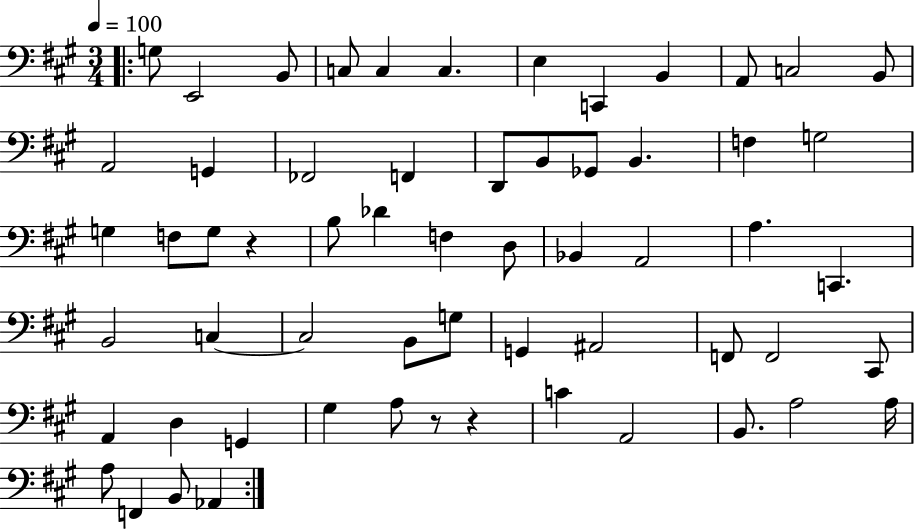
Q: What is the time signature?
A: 3/4